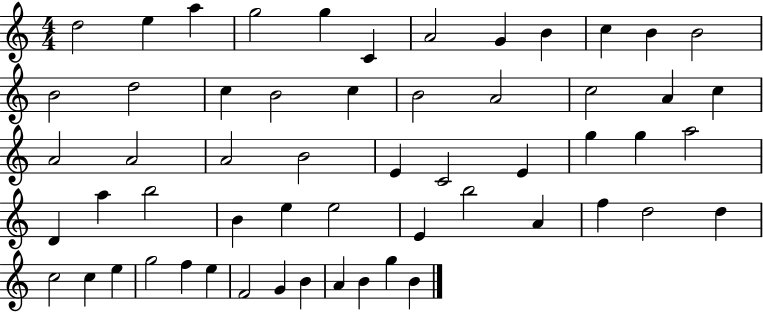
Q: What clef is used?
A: treble